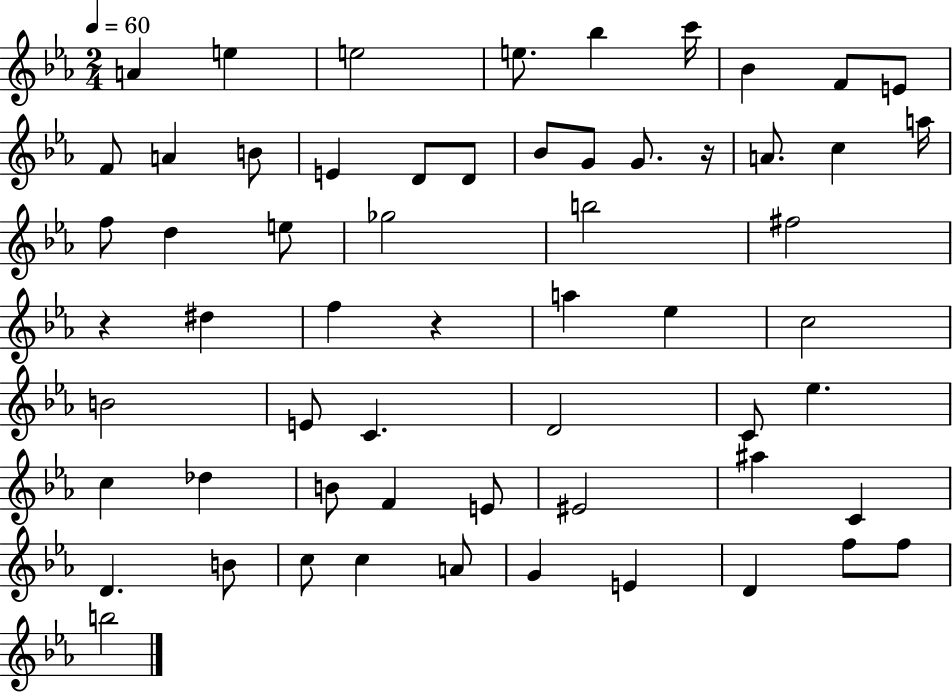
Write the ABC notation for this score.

X:1
T:
M:2/4
L:1/8
Q:1/4=60
K:Eb
=A2 =e2 | =e4 | =e3/2 b2 c'/2 | B2 F =E |
F =A2 =B | =E2 D D | B G G3/2 z/2 | =A3/2 c2 =a/2 |
f d2 =e | _g4 | =b4 | ^f4 |
z2 ^d2 | f2 z2 | =a2 e2 | c4 |
=B4 | =E C3 | D4 | C e3 |
c2 _d2 | =B F2 =E | ^E4 | ^a2 C2 |
D3 =B | c c2 =A | G2 =E2 | D2 f f |
=b4 |]